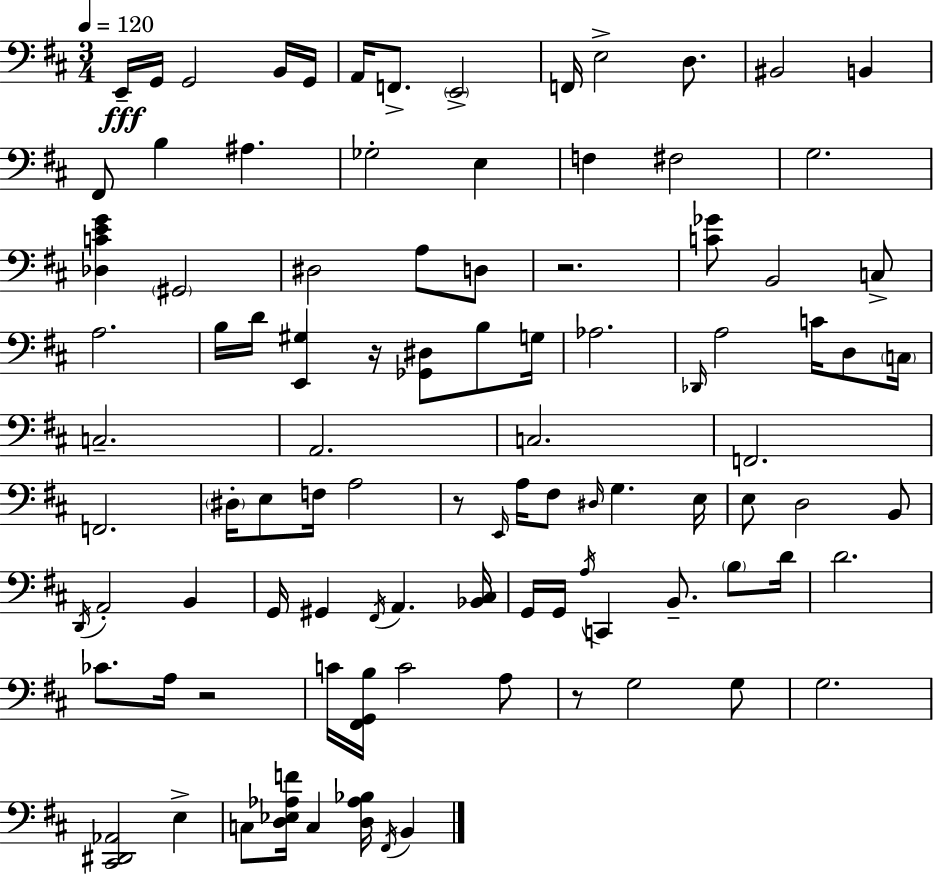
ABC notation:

X:1
T:
M:3/4
L:1/8
Q:1/4=120
K:D clef=bass
!fff!!tenuto!E,,/2 G,,/2 G,,4 B,,/2 G,,/2 | A,,/2 !accent!=F,,3/2 !accent!E,,4 | =F,,/2 !accent!E,4 D,3/2 | ^B,,4 =B,,2 |
F,, B,2 ^A,3 | ._G,4 E,2 | =F,2 ^F,4 | G,6 |
[_D,=CEG]2 ^G,,4 | ^D,4 A, =D, | z6 | [=C_G] B,,4 !accent!=C, |
A,6 | B,/2 D/2 [E,,^G,]2 z/2 [_G,,^D,] B, =G,/2 | _A,6 | {_D,,/2} A,4 =C/2 =D, =C,/2 |
!tenuto!=C,6 | A,,6 | =C,6 | =F,,6 |
=F,,6 | .^D,/2 E, =F,/2 A,4 | z {E,,/2} A,/2 F, {^D,/2} G,3 E,/2 | E, D,4 B,, |
{/D,,/2} .A,,4 B,,2 | G,,/2 ^G,,2 {/F,,/2} A,,3 [_B,,C,]/2 | G,,/2 G,,/2 {/A,/2} =C,,2 !tenuto!B,,3/2 B, D/2 | D6 |
_C3/2 A,/2 z4 | =C/2 [F,,G,,B,]/2 =C4 A, | z G,4 G, | G,6 |
[C,,^D,,_A,,]4 !accent!E,2 | =C, [D,_E,_A,=F]/2 =C,2 [D,_A,_B,]/2 {/^F,,/2} =B,,2 |]